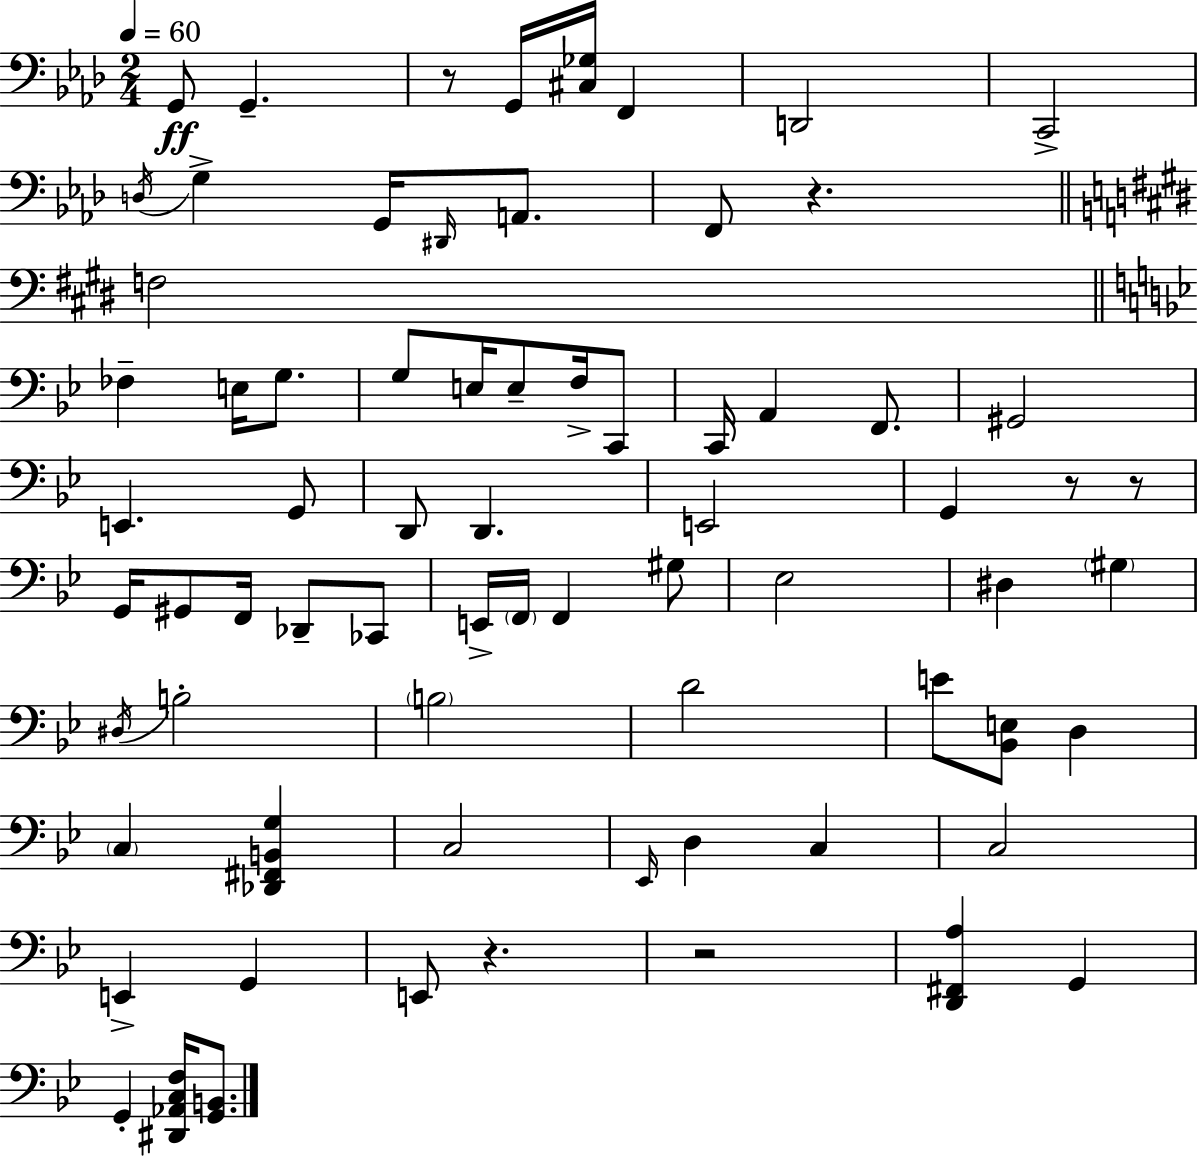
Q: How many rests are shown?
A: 6